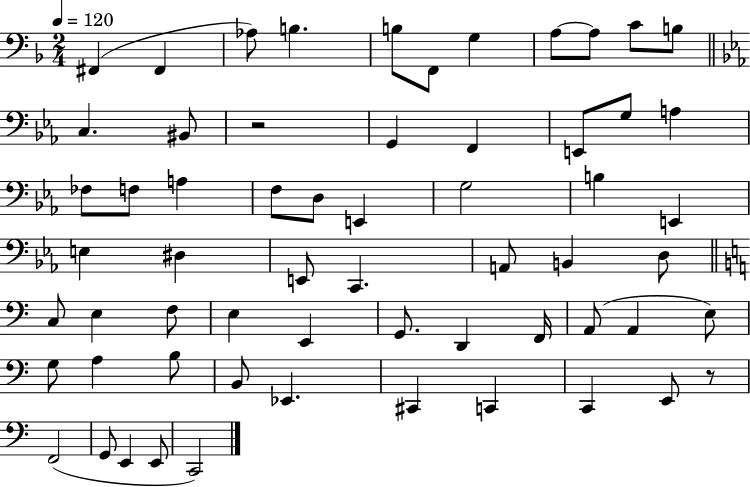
{
  \clef bass
  \numericTimeSignature
  \time 2/4
  \key f \major
  \tempo 4 = 120
  fis,4( fis,4 | aes8) b4. | b8 f,8 g4 | a8~ a8 c'8 b8 | \break \bar "||" \break \key ees \major c4. bis,8 | r2 | g,4 f,4 | e,8 g8 a4 | \break fes8 f8 a4 | f8 d8 e,4 | g2 | b4 e,4 | \break e4 dis4 | e,8 c,4. | a,8 b,4 d8 | \bar "||" \break \key c \major c8 e4 f8 | e4 e,4 | g,8. d,4 f,16 | a,8( a,4 e8) | \break g8 a4 b8 | b,8 ees,4. | cis,4 c,4 | c,4 e,8 r8 | \break f,2( | g,8 e,4 e,8 | c,2) | \bar "|."
}